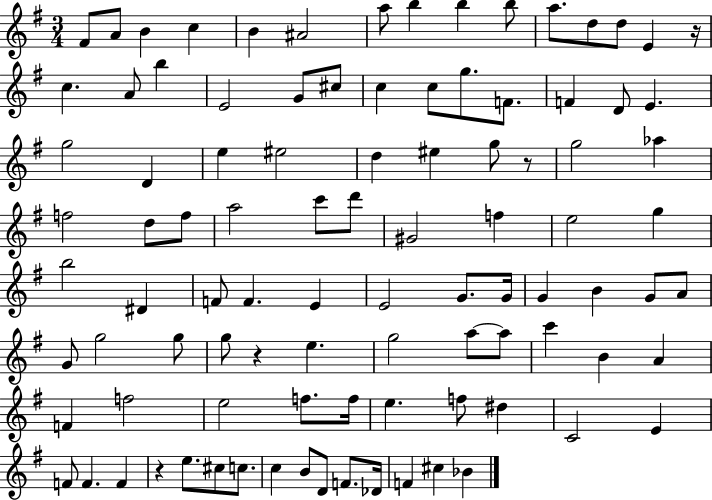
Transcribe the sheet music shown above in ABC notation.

X:1
T:
M:3/4
L:1/8
K:G
F A B2 c2 | B2 ^A4 | a b2 b2 b | a3/2 d d E2 z/2 |
c3 A b2 | E4 G ^c | c2 c g3/2 =F3/2 | =F2 D E3 |
g4 D2 | e2 ^e4 | d2 ^e2 g z | g4 _a2 |
=f4 d =f | a4 c' d' | ^G4 =f2 | e4 g2 |
b4 ^D2 | =F =F3 E2 | E4 G3/2 G/2 | G2 B2 G A |
G g4 g | g z2 e3 | g4 a- a | c'2 B2 A2 |
=F2 =f4 | e4 =f3/2 =f/2 | e3 =f ^d2 | C4 E2 |
=F =F3 =F2 | z2 e3/2 ^c =c3/2 | c2 B D =F3/2 _D/2 | =F2 ^c2 _B2 |]